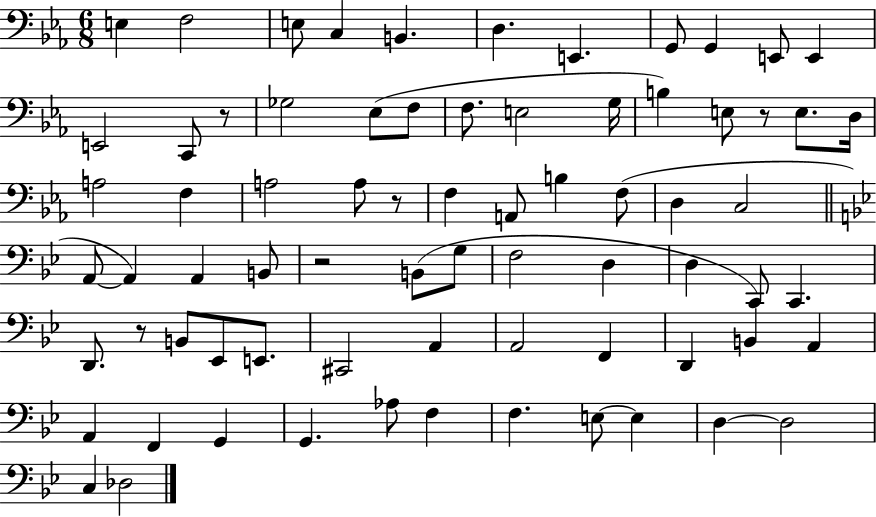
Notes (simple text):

E3/q F3/h E3/e C3/q B2/q. D3/q. E2/q. G2/e G2/q E2/e E2/q E2/h C2/e R/e Gb3/h Eb3/e F3/e F3/e. E3/h G3/s B3/q E3/e R/e E3/e. D3/s A3/h F3/q A3/h A3/e R/e F3/q A2/e B3/q F3/e D3/q C3/h A2/e A2/q A2/q B2/e R/h B2/e G3/e F3/h D3/q D3/q C2/e C2/q. D2/e. R/e B2/e Eb2/e E2/e. C#2/h A2/q A2/h F2/q D2/q B2/q A2/q A2/q F2/q G2/q G2/q. Ab3/e F3/q F3/q. E3/e E3/q D3/q D3/h C3/q Db3/h